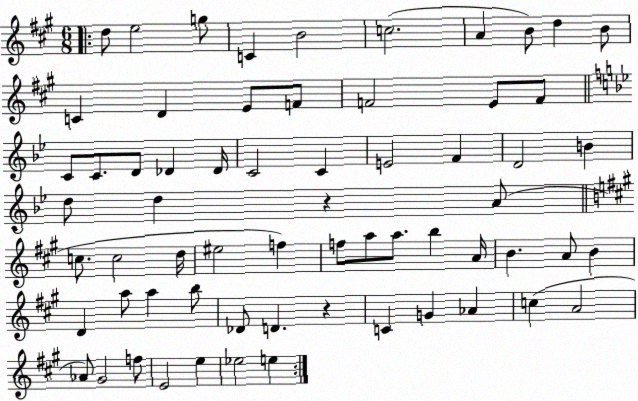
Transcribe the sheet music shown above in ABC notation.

X:1
T:
M:6/8
L:1/8
K:A
|: d e4 =g | =C2 B4 | (=c6 | A2 B) d2 B |
=C2 D2 E =F | =F4 E =F ||
K:Bb
C C3/2 D _D2 _D/2 | C4 C2 | =E4 F2 | D4 =B2 |
d d2 z2 (A ||
K:A
=c3/2 =c4 d/2 | ^e4 =f2) | =f a a3/2 b2 A/2 | B3 A B2 |
D2 a a2 b | _D =D3 z2 | =C2 =G2 _A2 | (=c2 A4 |
_A) G4 =f | E4 e2 | _e4 =e2 :|